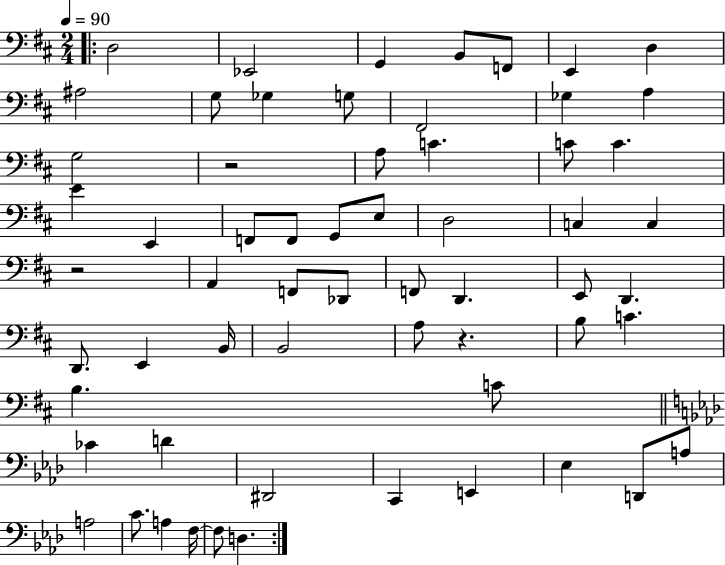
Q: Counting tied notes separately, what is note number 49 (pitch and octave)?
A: E2